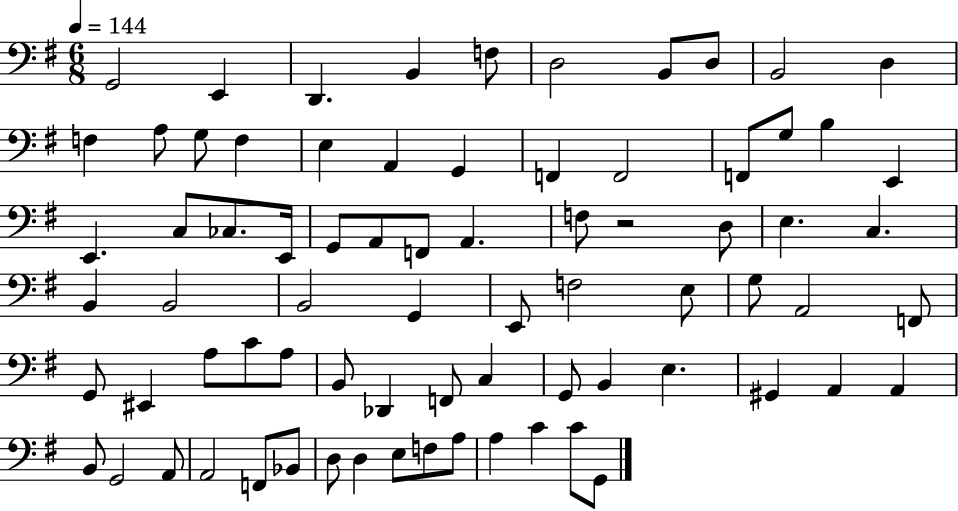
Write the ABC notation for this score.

X:1
T:
M:6/8
L:1/8
Q:1/4=144
K:G clef=bass
G,,4 E,,2 | D,,3 B,,2 =F, | D,4 B,, D, | B,,4 D,2 |
=F,2 A, G, =F,2 | E,2 A,,2 G,,2 | =F,,2 =F,,4 | =F,, G, B,2 E,,2 |
E,,3 C, _C,3/2 E,,/2 | G,, A,, =F,, A,,3 | =F, z4 D, | E,3 C,3 |
B,,2 B,,4 | B,,4 G,,2 | E,, =F,4 E, | G, A,,4 =F,, |
G,, ^E,,2 A, C A, | B,, _D,,2 =F,, C,2 | G,, B,,2 E,3 | ^G,,2 A,,2 A,,2 |
B,, G,,4 A,, | A,,4 =F,, _B,, | D, D,2 E, =F, A, | A,2 C2 C G,, |]